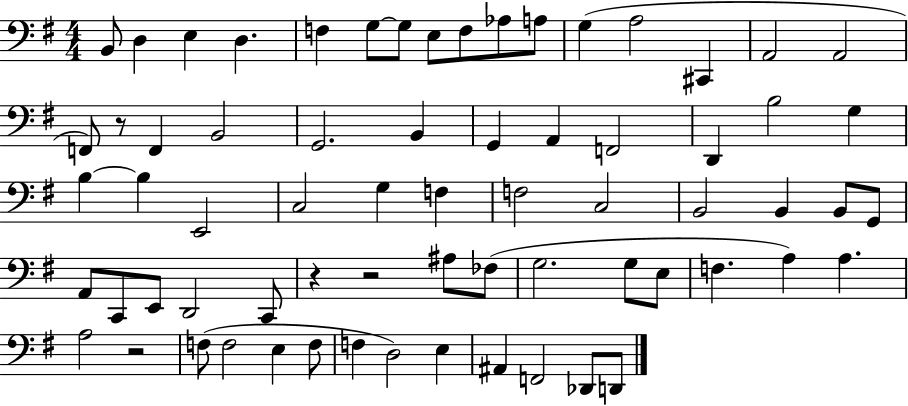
{
  \clef bass
  \numericTimeSignature
  \time 4/4
  \key g \major
  b,8 d4 e4 d4. | f4 g8~ g8 e8 f8 aes8 a8 | g4( a2 cis,4 | a,2 a,2 | \break f,8) r8 f,4 b,2 | g,2. b,4 | g,4 a,4 f,2 | d,4 b2 g4 | \break b4~ b4 e,2 | c2 g4 f4 | f2 c2 | b,2 b,4 b,8 g,8 | \break a,8 c,8 e,8 d,2 c,8 | r4 r2 ais8 fes8( | g2. g8 e8 | f4. a4) a4. | \break a2 r2 | f8( f2 e4 f8 | f4 d2) e4 | ais,4 f,2 des,8 d,8 | \break \bar "|."
}